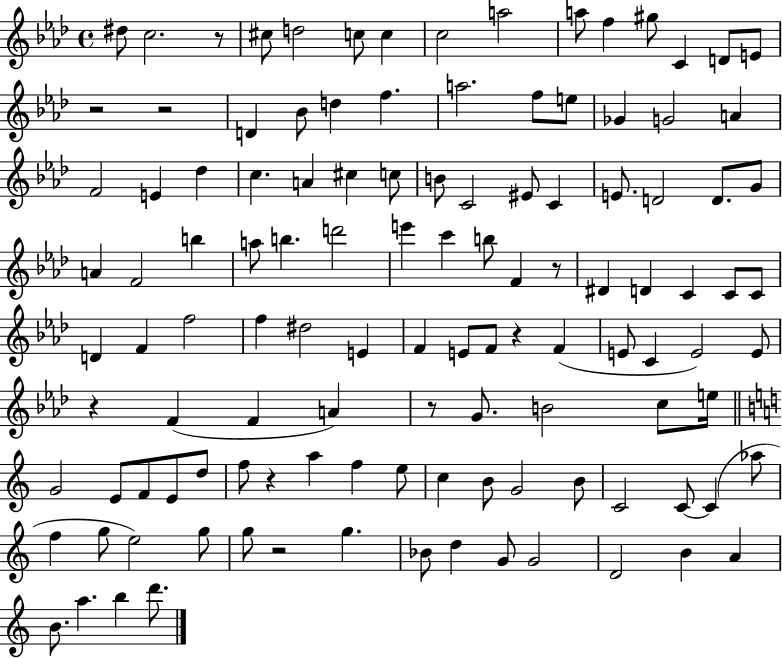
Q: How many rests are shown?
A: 9